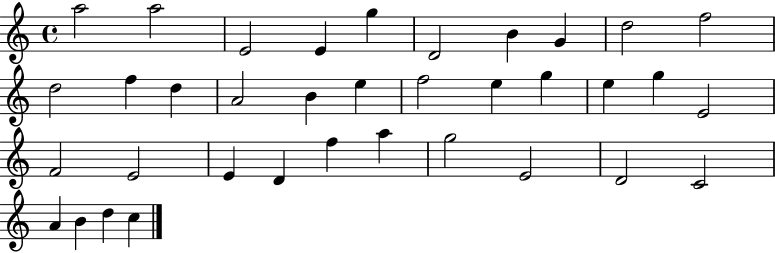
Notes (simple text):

A5/h A5/h E4/h E4/q G5/q D4/h B4/q G4/q D5/h F5/h D5/h F5/q D5/q A4/h B4/q E5/q F5/h E5/q G5/q E5/q G5/q E4/h F4/h E4/h E4/q D4/q F5/q A5/q G5/h E4/h D4/h C4/h A4/q B4/q D5/q C5/q